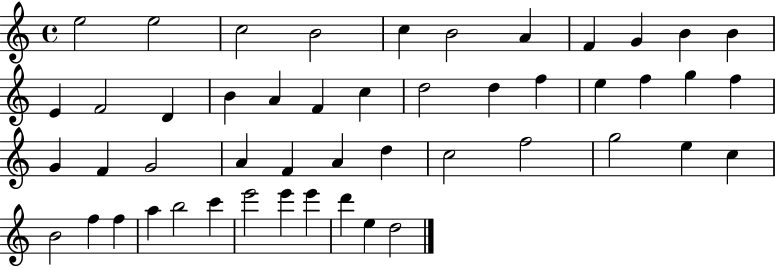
{
  \clef treble
  \time 4/4
  \defaultTimeSignature
  \key c \major
  e''2 e''2 | c''2 b'2 | c''4 b'2 a'4 | f'4 g'4 b'4 b'4 | \break e'4 f'2 d'4 | b'4 a'4 f'4 c''4 | d''2 d''4 f''4 | e''4 f''4 g''4 f''4 | \break g'4 f'4 g'2 | a'4 f'4 a'4 d''4 | c''2 f''2 | g''2 e''4 c''4 | \break b'2 f''4 f''4 | a''4 b''2 c'''4 | e'''2 e'''4 e'''4 | d'''4 e''4 d''2 | \break \bar "|."
}